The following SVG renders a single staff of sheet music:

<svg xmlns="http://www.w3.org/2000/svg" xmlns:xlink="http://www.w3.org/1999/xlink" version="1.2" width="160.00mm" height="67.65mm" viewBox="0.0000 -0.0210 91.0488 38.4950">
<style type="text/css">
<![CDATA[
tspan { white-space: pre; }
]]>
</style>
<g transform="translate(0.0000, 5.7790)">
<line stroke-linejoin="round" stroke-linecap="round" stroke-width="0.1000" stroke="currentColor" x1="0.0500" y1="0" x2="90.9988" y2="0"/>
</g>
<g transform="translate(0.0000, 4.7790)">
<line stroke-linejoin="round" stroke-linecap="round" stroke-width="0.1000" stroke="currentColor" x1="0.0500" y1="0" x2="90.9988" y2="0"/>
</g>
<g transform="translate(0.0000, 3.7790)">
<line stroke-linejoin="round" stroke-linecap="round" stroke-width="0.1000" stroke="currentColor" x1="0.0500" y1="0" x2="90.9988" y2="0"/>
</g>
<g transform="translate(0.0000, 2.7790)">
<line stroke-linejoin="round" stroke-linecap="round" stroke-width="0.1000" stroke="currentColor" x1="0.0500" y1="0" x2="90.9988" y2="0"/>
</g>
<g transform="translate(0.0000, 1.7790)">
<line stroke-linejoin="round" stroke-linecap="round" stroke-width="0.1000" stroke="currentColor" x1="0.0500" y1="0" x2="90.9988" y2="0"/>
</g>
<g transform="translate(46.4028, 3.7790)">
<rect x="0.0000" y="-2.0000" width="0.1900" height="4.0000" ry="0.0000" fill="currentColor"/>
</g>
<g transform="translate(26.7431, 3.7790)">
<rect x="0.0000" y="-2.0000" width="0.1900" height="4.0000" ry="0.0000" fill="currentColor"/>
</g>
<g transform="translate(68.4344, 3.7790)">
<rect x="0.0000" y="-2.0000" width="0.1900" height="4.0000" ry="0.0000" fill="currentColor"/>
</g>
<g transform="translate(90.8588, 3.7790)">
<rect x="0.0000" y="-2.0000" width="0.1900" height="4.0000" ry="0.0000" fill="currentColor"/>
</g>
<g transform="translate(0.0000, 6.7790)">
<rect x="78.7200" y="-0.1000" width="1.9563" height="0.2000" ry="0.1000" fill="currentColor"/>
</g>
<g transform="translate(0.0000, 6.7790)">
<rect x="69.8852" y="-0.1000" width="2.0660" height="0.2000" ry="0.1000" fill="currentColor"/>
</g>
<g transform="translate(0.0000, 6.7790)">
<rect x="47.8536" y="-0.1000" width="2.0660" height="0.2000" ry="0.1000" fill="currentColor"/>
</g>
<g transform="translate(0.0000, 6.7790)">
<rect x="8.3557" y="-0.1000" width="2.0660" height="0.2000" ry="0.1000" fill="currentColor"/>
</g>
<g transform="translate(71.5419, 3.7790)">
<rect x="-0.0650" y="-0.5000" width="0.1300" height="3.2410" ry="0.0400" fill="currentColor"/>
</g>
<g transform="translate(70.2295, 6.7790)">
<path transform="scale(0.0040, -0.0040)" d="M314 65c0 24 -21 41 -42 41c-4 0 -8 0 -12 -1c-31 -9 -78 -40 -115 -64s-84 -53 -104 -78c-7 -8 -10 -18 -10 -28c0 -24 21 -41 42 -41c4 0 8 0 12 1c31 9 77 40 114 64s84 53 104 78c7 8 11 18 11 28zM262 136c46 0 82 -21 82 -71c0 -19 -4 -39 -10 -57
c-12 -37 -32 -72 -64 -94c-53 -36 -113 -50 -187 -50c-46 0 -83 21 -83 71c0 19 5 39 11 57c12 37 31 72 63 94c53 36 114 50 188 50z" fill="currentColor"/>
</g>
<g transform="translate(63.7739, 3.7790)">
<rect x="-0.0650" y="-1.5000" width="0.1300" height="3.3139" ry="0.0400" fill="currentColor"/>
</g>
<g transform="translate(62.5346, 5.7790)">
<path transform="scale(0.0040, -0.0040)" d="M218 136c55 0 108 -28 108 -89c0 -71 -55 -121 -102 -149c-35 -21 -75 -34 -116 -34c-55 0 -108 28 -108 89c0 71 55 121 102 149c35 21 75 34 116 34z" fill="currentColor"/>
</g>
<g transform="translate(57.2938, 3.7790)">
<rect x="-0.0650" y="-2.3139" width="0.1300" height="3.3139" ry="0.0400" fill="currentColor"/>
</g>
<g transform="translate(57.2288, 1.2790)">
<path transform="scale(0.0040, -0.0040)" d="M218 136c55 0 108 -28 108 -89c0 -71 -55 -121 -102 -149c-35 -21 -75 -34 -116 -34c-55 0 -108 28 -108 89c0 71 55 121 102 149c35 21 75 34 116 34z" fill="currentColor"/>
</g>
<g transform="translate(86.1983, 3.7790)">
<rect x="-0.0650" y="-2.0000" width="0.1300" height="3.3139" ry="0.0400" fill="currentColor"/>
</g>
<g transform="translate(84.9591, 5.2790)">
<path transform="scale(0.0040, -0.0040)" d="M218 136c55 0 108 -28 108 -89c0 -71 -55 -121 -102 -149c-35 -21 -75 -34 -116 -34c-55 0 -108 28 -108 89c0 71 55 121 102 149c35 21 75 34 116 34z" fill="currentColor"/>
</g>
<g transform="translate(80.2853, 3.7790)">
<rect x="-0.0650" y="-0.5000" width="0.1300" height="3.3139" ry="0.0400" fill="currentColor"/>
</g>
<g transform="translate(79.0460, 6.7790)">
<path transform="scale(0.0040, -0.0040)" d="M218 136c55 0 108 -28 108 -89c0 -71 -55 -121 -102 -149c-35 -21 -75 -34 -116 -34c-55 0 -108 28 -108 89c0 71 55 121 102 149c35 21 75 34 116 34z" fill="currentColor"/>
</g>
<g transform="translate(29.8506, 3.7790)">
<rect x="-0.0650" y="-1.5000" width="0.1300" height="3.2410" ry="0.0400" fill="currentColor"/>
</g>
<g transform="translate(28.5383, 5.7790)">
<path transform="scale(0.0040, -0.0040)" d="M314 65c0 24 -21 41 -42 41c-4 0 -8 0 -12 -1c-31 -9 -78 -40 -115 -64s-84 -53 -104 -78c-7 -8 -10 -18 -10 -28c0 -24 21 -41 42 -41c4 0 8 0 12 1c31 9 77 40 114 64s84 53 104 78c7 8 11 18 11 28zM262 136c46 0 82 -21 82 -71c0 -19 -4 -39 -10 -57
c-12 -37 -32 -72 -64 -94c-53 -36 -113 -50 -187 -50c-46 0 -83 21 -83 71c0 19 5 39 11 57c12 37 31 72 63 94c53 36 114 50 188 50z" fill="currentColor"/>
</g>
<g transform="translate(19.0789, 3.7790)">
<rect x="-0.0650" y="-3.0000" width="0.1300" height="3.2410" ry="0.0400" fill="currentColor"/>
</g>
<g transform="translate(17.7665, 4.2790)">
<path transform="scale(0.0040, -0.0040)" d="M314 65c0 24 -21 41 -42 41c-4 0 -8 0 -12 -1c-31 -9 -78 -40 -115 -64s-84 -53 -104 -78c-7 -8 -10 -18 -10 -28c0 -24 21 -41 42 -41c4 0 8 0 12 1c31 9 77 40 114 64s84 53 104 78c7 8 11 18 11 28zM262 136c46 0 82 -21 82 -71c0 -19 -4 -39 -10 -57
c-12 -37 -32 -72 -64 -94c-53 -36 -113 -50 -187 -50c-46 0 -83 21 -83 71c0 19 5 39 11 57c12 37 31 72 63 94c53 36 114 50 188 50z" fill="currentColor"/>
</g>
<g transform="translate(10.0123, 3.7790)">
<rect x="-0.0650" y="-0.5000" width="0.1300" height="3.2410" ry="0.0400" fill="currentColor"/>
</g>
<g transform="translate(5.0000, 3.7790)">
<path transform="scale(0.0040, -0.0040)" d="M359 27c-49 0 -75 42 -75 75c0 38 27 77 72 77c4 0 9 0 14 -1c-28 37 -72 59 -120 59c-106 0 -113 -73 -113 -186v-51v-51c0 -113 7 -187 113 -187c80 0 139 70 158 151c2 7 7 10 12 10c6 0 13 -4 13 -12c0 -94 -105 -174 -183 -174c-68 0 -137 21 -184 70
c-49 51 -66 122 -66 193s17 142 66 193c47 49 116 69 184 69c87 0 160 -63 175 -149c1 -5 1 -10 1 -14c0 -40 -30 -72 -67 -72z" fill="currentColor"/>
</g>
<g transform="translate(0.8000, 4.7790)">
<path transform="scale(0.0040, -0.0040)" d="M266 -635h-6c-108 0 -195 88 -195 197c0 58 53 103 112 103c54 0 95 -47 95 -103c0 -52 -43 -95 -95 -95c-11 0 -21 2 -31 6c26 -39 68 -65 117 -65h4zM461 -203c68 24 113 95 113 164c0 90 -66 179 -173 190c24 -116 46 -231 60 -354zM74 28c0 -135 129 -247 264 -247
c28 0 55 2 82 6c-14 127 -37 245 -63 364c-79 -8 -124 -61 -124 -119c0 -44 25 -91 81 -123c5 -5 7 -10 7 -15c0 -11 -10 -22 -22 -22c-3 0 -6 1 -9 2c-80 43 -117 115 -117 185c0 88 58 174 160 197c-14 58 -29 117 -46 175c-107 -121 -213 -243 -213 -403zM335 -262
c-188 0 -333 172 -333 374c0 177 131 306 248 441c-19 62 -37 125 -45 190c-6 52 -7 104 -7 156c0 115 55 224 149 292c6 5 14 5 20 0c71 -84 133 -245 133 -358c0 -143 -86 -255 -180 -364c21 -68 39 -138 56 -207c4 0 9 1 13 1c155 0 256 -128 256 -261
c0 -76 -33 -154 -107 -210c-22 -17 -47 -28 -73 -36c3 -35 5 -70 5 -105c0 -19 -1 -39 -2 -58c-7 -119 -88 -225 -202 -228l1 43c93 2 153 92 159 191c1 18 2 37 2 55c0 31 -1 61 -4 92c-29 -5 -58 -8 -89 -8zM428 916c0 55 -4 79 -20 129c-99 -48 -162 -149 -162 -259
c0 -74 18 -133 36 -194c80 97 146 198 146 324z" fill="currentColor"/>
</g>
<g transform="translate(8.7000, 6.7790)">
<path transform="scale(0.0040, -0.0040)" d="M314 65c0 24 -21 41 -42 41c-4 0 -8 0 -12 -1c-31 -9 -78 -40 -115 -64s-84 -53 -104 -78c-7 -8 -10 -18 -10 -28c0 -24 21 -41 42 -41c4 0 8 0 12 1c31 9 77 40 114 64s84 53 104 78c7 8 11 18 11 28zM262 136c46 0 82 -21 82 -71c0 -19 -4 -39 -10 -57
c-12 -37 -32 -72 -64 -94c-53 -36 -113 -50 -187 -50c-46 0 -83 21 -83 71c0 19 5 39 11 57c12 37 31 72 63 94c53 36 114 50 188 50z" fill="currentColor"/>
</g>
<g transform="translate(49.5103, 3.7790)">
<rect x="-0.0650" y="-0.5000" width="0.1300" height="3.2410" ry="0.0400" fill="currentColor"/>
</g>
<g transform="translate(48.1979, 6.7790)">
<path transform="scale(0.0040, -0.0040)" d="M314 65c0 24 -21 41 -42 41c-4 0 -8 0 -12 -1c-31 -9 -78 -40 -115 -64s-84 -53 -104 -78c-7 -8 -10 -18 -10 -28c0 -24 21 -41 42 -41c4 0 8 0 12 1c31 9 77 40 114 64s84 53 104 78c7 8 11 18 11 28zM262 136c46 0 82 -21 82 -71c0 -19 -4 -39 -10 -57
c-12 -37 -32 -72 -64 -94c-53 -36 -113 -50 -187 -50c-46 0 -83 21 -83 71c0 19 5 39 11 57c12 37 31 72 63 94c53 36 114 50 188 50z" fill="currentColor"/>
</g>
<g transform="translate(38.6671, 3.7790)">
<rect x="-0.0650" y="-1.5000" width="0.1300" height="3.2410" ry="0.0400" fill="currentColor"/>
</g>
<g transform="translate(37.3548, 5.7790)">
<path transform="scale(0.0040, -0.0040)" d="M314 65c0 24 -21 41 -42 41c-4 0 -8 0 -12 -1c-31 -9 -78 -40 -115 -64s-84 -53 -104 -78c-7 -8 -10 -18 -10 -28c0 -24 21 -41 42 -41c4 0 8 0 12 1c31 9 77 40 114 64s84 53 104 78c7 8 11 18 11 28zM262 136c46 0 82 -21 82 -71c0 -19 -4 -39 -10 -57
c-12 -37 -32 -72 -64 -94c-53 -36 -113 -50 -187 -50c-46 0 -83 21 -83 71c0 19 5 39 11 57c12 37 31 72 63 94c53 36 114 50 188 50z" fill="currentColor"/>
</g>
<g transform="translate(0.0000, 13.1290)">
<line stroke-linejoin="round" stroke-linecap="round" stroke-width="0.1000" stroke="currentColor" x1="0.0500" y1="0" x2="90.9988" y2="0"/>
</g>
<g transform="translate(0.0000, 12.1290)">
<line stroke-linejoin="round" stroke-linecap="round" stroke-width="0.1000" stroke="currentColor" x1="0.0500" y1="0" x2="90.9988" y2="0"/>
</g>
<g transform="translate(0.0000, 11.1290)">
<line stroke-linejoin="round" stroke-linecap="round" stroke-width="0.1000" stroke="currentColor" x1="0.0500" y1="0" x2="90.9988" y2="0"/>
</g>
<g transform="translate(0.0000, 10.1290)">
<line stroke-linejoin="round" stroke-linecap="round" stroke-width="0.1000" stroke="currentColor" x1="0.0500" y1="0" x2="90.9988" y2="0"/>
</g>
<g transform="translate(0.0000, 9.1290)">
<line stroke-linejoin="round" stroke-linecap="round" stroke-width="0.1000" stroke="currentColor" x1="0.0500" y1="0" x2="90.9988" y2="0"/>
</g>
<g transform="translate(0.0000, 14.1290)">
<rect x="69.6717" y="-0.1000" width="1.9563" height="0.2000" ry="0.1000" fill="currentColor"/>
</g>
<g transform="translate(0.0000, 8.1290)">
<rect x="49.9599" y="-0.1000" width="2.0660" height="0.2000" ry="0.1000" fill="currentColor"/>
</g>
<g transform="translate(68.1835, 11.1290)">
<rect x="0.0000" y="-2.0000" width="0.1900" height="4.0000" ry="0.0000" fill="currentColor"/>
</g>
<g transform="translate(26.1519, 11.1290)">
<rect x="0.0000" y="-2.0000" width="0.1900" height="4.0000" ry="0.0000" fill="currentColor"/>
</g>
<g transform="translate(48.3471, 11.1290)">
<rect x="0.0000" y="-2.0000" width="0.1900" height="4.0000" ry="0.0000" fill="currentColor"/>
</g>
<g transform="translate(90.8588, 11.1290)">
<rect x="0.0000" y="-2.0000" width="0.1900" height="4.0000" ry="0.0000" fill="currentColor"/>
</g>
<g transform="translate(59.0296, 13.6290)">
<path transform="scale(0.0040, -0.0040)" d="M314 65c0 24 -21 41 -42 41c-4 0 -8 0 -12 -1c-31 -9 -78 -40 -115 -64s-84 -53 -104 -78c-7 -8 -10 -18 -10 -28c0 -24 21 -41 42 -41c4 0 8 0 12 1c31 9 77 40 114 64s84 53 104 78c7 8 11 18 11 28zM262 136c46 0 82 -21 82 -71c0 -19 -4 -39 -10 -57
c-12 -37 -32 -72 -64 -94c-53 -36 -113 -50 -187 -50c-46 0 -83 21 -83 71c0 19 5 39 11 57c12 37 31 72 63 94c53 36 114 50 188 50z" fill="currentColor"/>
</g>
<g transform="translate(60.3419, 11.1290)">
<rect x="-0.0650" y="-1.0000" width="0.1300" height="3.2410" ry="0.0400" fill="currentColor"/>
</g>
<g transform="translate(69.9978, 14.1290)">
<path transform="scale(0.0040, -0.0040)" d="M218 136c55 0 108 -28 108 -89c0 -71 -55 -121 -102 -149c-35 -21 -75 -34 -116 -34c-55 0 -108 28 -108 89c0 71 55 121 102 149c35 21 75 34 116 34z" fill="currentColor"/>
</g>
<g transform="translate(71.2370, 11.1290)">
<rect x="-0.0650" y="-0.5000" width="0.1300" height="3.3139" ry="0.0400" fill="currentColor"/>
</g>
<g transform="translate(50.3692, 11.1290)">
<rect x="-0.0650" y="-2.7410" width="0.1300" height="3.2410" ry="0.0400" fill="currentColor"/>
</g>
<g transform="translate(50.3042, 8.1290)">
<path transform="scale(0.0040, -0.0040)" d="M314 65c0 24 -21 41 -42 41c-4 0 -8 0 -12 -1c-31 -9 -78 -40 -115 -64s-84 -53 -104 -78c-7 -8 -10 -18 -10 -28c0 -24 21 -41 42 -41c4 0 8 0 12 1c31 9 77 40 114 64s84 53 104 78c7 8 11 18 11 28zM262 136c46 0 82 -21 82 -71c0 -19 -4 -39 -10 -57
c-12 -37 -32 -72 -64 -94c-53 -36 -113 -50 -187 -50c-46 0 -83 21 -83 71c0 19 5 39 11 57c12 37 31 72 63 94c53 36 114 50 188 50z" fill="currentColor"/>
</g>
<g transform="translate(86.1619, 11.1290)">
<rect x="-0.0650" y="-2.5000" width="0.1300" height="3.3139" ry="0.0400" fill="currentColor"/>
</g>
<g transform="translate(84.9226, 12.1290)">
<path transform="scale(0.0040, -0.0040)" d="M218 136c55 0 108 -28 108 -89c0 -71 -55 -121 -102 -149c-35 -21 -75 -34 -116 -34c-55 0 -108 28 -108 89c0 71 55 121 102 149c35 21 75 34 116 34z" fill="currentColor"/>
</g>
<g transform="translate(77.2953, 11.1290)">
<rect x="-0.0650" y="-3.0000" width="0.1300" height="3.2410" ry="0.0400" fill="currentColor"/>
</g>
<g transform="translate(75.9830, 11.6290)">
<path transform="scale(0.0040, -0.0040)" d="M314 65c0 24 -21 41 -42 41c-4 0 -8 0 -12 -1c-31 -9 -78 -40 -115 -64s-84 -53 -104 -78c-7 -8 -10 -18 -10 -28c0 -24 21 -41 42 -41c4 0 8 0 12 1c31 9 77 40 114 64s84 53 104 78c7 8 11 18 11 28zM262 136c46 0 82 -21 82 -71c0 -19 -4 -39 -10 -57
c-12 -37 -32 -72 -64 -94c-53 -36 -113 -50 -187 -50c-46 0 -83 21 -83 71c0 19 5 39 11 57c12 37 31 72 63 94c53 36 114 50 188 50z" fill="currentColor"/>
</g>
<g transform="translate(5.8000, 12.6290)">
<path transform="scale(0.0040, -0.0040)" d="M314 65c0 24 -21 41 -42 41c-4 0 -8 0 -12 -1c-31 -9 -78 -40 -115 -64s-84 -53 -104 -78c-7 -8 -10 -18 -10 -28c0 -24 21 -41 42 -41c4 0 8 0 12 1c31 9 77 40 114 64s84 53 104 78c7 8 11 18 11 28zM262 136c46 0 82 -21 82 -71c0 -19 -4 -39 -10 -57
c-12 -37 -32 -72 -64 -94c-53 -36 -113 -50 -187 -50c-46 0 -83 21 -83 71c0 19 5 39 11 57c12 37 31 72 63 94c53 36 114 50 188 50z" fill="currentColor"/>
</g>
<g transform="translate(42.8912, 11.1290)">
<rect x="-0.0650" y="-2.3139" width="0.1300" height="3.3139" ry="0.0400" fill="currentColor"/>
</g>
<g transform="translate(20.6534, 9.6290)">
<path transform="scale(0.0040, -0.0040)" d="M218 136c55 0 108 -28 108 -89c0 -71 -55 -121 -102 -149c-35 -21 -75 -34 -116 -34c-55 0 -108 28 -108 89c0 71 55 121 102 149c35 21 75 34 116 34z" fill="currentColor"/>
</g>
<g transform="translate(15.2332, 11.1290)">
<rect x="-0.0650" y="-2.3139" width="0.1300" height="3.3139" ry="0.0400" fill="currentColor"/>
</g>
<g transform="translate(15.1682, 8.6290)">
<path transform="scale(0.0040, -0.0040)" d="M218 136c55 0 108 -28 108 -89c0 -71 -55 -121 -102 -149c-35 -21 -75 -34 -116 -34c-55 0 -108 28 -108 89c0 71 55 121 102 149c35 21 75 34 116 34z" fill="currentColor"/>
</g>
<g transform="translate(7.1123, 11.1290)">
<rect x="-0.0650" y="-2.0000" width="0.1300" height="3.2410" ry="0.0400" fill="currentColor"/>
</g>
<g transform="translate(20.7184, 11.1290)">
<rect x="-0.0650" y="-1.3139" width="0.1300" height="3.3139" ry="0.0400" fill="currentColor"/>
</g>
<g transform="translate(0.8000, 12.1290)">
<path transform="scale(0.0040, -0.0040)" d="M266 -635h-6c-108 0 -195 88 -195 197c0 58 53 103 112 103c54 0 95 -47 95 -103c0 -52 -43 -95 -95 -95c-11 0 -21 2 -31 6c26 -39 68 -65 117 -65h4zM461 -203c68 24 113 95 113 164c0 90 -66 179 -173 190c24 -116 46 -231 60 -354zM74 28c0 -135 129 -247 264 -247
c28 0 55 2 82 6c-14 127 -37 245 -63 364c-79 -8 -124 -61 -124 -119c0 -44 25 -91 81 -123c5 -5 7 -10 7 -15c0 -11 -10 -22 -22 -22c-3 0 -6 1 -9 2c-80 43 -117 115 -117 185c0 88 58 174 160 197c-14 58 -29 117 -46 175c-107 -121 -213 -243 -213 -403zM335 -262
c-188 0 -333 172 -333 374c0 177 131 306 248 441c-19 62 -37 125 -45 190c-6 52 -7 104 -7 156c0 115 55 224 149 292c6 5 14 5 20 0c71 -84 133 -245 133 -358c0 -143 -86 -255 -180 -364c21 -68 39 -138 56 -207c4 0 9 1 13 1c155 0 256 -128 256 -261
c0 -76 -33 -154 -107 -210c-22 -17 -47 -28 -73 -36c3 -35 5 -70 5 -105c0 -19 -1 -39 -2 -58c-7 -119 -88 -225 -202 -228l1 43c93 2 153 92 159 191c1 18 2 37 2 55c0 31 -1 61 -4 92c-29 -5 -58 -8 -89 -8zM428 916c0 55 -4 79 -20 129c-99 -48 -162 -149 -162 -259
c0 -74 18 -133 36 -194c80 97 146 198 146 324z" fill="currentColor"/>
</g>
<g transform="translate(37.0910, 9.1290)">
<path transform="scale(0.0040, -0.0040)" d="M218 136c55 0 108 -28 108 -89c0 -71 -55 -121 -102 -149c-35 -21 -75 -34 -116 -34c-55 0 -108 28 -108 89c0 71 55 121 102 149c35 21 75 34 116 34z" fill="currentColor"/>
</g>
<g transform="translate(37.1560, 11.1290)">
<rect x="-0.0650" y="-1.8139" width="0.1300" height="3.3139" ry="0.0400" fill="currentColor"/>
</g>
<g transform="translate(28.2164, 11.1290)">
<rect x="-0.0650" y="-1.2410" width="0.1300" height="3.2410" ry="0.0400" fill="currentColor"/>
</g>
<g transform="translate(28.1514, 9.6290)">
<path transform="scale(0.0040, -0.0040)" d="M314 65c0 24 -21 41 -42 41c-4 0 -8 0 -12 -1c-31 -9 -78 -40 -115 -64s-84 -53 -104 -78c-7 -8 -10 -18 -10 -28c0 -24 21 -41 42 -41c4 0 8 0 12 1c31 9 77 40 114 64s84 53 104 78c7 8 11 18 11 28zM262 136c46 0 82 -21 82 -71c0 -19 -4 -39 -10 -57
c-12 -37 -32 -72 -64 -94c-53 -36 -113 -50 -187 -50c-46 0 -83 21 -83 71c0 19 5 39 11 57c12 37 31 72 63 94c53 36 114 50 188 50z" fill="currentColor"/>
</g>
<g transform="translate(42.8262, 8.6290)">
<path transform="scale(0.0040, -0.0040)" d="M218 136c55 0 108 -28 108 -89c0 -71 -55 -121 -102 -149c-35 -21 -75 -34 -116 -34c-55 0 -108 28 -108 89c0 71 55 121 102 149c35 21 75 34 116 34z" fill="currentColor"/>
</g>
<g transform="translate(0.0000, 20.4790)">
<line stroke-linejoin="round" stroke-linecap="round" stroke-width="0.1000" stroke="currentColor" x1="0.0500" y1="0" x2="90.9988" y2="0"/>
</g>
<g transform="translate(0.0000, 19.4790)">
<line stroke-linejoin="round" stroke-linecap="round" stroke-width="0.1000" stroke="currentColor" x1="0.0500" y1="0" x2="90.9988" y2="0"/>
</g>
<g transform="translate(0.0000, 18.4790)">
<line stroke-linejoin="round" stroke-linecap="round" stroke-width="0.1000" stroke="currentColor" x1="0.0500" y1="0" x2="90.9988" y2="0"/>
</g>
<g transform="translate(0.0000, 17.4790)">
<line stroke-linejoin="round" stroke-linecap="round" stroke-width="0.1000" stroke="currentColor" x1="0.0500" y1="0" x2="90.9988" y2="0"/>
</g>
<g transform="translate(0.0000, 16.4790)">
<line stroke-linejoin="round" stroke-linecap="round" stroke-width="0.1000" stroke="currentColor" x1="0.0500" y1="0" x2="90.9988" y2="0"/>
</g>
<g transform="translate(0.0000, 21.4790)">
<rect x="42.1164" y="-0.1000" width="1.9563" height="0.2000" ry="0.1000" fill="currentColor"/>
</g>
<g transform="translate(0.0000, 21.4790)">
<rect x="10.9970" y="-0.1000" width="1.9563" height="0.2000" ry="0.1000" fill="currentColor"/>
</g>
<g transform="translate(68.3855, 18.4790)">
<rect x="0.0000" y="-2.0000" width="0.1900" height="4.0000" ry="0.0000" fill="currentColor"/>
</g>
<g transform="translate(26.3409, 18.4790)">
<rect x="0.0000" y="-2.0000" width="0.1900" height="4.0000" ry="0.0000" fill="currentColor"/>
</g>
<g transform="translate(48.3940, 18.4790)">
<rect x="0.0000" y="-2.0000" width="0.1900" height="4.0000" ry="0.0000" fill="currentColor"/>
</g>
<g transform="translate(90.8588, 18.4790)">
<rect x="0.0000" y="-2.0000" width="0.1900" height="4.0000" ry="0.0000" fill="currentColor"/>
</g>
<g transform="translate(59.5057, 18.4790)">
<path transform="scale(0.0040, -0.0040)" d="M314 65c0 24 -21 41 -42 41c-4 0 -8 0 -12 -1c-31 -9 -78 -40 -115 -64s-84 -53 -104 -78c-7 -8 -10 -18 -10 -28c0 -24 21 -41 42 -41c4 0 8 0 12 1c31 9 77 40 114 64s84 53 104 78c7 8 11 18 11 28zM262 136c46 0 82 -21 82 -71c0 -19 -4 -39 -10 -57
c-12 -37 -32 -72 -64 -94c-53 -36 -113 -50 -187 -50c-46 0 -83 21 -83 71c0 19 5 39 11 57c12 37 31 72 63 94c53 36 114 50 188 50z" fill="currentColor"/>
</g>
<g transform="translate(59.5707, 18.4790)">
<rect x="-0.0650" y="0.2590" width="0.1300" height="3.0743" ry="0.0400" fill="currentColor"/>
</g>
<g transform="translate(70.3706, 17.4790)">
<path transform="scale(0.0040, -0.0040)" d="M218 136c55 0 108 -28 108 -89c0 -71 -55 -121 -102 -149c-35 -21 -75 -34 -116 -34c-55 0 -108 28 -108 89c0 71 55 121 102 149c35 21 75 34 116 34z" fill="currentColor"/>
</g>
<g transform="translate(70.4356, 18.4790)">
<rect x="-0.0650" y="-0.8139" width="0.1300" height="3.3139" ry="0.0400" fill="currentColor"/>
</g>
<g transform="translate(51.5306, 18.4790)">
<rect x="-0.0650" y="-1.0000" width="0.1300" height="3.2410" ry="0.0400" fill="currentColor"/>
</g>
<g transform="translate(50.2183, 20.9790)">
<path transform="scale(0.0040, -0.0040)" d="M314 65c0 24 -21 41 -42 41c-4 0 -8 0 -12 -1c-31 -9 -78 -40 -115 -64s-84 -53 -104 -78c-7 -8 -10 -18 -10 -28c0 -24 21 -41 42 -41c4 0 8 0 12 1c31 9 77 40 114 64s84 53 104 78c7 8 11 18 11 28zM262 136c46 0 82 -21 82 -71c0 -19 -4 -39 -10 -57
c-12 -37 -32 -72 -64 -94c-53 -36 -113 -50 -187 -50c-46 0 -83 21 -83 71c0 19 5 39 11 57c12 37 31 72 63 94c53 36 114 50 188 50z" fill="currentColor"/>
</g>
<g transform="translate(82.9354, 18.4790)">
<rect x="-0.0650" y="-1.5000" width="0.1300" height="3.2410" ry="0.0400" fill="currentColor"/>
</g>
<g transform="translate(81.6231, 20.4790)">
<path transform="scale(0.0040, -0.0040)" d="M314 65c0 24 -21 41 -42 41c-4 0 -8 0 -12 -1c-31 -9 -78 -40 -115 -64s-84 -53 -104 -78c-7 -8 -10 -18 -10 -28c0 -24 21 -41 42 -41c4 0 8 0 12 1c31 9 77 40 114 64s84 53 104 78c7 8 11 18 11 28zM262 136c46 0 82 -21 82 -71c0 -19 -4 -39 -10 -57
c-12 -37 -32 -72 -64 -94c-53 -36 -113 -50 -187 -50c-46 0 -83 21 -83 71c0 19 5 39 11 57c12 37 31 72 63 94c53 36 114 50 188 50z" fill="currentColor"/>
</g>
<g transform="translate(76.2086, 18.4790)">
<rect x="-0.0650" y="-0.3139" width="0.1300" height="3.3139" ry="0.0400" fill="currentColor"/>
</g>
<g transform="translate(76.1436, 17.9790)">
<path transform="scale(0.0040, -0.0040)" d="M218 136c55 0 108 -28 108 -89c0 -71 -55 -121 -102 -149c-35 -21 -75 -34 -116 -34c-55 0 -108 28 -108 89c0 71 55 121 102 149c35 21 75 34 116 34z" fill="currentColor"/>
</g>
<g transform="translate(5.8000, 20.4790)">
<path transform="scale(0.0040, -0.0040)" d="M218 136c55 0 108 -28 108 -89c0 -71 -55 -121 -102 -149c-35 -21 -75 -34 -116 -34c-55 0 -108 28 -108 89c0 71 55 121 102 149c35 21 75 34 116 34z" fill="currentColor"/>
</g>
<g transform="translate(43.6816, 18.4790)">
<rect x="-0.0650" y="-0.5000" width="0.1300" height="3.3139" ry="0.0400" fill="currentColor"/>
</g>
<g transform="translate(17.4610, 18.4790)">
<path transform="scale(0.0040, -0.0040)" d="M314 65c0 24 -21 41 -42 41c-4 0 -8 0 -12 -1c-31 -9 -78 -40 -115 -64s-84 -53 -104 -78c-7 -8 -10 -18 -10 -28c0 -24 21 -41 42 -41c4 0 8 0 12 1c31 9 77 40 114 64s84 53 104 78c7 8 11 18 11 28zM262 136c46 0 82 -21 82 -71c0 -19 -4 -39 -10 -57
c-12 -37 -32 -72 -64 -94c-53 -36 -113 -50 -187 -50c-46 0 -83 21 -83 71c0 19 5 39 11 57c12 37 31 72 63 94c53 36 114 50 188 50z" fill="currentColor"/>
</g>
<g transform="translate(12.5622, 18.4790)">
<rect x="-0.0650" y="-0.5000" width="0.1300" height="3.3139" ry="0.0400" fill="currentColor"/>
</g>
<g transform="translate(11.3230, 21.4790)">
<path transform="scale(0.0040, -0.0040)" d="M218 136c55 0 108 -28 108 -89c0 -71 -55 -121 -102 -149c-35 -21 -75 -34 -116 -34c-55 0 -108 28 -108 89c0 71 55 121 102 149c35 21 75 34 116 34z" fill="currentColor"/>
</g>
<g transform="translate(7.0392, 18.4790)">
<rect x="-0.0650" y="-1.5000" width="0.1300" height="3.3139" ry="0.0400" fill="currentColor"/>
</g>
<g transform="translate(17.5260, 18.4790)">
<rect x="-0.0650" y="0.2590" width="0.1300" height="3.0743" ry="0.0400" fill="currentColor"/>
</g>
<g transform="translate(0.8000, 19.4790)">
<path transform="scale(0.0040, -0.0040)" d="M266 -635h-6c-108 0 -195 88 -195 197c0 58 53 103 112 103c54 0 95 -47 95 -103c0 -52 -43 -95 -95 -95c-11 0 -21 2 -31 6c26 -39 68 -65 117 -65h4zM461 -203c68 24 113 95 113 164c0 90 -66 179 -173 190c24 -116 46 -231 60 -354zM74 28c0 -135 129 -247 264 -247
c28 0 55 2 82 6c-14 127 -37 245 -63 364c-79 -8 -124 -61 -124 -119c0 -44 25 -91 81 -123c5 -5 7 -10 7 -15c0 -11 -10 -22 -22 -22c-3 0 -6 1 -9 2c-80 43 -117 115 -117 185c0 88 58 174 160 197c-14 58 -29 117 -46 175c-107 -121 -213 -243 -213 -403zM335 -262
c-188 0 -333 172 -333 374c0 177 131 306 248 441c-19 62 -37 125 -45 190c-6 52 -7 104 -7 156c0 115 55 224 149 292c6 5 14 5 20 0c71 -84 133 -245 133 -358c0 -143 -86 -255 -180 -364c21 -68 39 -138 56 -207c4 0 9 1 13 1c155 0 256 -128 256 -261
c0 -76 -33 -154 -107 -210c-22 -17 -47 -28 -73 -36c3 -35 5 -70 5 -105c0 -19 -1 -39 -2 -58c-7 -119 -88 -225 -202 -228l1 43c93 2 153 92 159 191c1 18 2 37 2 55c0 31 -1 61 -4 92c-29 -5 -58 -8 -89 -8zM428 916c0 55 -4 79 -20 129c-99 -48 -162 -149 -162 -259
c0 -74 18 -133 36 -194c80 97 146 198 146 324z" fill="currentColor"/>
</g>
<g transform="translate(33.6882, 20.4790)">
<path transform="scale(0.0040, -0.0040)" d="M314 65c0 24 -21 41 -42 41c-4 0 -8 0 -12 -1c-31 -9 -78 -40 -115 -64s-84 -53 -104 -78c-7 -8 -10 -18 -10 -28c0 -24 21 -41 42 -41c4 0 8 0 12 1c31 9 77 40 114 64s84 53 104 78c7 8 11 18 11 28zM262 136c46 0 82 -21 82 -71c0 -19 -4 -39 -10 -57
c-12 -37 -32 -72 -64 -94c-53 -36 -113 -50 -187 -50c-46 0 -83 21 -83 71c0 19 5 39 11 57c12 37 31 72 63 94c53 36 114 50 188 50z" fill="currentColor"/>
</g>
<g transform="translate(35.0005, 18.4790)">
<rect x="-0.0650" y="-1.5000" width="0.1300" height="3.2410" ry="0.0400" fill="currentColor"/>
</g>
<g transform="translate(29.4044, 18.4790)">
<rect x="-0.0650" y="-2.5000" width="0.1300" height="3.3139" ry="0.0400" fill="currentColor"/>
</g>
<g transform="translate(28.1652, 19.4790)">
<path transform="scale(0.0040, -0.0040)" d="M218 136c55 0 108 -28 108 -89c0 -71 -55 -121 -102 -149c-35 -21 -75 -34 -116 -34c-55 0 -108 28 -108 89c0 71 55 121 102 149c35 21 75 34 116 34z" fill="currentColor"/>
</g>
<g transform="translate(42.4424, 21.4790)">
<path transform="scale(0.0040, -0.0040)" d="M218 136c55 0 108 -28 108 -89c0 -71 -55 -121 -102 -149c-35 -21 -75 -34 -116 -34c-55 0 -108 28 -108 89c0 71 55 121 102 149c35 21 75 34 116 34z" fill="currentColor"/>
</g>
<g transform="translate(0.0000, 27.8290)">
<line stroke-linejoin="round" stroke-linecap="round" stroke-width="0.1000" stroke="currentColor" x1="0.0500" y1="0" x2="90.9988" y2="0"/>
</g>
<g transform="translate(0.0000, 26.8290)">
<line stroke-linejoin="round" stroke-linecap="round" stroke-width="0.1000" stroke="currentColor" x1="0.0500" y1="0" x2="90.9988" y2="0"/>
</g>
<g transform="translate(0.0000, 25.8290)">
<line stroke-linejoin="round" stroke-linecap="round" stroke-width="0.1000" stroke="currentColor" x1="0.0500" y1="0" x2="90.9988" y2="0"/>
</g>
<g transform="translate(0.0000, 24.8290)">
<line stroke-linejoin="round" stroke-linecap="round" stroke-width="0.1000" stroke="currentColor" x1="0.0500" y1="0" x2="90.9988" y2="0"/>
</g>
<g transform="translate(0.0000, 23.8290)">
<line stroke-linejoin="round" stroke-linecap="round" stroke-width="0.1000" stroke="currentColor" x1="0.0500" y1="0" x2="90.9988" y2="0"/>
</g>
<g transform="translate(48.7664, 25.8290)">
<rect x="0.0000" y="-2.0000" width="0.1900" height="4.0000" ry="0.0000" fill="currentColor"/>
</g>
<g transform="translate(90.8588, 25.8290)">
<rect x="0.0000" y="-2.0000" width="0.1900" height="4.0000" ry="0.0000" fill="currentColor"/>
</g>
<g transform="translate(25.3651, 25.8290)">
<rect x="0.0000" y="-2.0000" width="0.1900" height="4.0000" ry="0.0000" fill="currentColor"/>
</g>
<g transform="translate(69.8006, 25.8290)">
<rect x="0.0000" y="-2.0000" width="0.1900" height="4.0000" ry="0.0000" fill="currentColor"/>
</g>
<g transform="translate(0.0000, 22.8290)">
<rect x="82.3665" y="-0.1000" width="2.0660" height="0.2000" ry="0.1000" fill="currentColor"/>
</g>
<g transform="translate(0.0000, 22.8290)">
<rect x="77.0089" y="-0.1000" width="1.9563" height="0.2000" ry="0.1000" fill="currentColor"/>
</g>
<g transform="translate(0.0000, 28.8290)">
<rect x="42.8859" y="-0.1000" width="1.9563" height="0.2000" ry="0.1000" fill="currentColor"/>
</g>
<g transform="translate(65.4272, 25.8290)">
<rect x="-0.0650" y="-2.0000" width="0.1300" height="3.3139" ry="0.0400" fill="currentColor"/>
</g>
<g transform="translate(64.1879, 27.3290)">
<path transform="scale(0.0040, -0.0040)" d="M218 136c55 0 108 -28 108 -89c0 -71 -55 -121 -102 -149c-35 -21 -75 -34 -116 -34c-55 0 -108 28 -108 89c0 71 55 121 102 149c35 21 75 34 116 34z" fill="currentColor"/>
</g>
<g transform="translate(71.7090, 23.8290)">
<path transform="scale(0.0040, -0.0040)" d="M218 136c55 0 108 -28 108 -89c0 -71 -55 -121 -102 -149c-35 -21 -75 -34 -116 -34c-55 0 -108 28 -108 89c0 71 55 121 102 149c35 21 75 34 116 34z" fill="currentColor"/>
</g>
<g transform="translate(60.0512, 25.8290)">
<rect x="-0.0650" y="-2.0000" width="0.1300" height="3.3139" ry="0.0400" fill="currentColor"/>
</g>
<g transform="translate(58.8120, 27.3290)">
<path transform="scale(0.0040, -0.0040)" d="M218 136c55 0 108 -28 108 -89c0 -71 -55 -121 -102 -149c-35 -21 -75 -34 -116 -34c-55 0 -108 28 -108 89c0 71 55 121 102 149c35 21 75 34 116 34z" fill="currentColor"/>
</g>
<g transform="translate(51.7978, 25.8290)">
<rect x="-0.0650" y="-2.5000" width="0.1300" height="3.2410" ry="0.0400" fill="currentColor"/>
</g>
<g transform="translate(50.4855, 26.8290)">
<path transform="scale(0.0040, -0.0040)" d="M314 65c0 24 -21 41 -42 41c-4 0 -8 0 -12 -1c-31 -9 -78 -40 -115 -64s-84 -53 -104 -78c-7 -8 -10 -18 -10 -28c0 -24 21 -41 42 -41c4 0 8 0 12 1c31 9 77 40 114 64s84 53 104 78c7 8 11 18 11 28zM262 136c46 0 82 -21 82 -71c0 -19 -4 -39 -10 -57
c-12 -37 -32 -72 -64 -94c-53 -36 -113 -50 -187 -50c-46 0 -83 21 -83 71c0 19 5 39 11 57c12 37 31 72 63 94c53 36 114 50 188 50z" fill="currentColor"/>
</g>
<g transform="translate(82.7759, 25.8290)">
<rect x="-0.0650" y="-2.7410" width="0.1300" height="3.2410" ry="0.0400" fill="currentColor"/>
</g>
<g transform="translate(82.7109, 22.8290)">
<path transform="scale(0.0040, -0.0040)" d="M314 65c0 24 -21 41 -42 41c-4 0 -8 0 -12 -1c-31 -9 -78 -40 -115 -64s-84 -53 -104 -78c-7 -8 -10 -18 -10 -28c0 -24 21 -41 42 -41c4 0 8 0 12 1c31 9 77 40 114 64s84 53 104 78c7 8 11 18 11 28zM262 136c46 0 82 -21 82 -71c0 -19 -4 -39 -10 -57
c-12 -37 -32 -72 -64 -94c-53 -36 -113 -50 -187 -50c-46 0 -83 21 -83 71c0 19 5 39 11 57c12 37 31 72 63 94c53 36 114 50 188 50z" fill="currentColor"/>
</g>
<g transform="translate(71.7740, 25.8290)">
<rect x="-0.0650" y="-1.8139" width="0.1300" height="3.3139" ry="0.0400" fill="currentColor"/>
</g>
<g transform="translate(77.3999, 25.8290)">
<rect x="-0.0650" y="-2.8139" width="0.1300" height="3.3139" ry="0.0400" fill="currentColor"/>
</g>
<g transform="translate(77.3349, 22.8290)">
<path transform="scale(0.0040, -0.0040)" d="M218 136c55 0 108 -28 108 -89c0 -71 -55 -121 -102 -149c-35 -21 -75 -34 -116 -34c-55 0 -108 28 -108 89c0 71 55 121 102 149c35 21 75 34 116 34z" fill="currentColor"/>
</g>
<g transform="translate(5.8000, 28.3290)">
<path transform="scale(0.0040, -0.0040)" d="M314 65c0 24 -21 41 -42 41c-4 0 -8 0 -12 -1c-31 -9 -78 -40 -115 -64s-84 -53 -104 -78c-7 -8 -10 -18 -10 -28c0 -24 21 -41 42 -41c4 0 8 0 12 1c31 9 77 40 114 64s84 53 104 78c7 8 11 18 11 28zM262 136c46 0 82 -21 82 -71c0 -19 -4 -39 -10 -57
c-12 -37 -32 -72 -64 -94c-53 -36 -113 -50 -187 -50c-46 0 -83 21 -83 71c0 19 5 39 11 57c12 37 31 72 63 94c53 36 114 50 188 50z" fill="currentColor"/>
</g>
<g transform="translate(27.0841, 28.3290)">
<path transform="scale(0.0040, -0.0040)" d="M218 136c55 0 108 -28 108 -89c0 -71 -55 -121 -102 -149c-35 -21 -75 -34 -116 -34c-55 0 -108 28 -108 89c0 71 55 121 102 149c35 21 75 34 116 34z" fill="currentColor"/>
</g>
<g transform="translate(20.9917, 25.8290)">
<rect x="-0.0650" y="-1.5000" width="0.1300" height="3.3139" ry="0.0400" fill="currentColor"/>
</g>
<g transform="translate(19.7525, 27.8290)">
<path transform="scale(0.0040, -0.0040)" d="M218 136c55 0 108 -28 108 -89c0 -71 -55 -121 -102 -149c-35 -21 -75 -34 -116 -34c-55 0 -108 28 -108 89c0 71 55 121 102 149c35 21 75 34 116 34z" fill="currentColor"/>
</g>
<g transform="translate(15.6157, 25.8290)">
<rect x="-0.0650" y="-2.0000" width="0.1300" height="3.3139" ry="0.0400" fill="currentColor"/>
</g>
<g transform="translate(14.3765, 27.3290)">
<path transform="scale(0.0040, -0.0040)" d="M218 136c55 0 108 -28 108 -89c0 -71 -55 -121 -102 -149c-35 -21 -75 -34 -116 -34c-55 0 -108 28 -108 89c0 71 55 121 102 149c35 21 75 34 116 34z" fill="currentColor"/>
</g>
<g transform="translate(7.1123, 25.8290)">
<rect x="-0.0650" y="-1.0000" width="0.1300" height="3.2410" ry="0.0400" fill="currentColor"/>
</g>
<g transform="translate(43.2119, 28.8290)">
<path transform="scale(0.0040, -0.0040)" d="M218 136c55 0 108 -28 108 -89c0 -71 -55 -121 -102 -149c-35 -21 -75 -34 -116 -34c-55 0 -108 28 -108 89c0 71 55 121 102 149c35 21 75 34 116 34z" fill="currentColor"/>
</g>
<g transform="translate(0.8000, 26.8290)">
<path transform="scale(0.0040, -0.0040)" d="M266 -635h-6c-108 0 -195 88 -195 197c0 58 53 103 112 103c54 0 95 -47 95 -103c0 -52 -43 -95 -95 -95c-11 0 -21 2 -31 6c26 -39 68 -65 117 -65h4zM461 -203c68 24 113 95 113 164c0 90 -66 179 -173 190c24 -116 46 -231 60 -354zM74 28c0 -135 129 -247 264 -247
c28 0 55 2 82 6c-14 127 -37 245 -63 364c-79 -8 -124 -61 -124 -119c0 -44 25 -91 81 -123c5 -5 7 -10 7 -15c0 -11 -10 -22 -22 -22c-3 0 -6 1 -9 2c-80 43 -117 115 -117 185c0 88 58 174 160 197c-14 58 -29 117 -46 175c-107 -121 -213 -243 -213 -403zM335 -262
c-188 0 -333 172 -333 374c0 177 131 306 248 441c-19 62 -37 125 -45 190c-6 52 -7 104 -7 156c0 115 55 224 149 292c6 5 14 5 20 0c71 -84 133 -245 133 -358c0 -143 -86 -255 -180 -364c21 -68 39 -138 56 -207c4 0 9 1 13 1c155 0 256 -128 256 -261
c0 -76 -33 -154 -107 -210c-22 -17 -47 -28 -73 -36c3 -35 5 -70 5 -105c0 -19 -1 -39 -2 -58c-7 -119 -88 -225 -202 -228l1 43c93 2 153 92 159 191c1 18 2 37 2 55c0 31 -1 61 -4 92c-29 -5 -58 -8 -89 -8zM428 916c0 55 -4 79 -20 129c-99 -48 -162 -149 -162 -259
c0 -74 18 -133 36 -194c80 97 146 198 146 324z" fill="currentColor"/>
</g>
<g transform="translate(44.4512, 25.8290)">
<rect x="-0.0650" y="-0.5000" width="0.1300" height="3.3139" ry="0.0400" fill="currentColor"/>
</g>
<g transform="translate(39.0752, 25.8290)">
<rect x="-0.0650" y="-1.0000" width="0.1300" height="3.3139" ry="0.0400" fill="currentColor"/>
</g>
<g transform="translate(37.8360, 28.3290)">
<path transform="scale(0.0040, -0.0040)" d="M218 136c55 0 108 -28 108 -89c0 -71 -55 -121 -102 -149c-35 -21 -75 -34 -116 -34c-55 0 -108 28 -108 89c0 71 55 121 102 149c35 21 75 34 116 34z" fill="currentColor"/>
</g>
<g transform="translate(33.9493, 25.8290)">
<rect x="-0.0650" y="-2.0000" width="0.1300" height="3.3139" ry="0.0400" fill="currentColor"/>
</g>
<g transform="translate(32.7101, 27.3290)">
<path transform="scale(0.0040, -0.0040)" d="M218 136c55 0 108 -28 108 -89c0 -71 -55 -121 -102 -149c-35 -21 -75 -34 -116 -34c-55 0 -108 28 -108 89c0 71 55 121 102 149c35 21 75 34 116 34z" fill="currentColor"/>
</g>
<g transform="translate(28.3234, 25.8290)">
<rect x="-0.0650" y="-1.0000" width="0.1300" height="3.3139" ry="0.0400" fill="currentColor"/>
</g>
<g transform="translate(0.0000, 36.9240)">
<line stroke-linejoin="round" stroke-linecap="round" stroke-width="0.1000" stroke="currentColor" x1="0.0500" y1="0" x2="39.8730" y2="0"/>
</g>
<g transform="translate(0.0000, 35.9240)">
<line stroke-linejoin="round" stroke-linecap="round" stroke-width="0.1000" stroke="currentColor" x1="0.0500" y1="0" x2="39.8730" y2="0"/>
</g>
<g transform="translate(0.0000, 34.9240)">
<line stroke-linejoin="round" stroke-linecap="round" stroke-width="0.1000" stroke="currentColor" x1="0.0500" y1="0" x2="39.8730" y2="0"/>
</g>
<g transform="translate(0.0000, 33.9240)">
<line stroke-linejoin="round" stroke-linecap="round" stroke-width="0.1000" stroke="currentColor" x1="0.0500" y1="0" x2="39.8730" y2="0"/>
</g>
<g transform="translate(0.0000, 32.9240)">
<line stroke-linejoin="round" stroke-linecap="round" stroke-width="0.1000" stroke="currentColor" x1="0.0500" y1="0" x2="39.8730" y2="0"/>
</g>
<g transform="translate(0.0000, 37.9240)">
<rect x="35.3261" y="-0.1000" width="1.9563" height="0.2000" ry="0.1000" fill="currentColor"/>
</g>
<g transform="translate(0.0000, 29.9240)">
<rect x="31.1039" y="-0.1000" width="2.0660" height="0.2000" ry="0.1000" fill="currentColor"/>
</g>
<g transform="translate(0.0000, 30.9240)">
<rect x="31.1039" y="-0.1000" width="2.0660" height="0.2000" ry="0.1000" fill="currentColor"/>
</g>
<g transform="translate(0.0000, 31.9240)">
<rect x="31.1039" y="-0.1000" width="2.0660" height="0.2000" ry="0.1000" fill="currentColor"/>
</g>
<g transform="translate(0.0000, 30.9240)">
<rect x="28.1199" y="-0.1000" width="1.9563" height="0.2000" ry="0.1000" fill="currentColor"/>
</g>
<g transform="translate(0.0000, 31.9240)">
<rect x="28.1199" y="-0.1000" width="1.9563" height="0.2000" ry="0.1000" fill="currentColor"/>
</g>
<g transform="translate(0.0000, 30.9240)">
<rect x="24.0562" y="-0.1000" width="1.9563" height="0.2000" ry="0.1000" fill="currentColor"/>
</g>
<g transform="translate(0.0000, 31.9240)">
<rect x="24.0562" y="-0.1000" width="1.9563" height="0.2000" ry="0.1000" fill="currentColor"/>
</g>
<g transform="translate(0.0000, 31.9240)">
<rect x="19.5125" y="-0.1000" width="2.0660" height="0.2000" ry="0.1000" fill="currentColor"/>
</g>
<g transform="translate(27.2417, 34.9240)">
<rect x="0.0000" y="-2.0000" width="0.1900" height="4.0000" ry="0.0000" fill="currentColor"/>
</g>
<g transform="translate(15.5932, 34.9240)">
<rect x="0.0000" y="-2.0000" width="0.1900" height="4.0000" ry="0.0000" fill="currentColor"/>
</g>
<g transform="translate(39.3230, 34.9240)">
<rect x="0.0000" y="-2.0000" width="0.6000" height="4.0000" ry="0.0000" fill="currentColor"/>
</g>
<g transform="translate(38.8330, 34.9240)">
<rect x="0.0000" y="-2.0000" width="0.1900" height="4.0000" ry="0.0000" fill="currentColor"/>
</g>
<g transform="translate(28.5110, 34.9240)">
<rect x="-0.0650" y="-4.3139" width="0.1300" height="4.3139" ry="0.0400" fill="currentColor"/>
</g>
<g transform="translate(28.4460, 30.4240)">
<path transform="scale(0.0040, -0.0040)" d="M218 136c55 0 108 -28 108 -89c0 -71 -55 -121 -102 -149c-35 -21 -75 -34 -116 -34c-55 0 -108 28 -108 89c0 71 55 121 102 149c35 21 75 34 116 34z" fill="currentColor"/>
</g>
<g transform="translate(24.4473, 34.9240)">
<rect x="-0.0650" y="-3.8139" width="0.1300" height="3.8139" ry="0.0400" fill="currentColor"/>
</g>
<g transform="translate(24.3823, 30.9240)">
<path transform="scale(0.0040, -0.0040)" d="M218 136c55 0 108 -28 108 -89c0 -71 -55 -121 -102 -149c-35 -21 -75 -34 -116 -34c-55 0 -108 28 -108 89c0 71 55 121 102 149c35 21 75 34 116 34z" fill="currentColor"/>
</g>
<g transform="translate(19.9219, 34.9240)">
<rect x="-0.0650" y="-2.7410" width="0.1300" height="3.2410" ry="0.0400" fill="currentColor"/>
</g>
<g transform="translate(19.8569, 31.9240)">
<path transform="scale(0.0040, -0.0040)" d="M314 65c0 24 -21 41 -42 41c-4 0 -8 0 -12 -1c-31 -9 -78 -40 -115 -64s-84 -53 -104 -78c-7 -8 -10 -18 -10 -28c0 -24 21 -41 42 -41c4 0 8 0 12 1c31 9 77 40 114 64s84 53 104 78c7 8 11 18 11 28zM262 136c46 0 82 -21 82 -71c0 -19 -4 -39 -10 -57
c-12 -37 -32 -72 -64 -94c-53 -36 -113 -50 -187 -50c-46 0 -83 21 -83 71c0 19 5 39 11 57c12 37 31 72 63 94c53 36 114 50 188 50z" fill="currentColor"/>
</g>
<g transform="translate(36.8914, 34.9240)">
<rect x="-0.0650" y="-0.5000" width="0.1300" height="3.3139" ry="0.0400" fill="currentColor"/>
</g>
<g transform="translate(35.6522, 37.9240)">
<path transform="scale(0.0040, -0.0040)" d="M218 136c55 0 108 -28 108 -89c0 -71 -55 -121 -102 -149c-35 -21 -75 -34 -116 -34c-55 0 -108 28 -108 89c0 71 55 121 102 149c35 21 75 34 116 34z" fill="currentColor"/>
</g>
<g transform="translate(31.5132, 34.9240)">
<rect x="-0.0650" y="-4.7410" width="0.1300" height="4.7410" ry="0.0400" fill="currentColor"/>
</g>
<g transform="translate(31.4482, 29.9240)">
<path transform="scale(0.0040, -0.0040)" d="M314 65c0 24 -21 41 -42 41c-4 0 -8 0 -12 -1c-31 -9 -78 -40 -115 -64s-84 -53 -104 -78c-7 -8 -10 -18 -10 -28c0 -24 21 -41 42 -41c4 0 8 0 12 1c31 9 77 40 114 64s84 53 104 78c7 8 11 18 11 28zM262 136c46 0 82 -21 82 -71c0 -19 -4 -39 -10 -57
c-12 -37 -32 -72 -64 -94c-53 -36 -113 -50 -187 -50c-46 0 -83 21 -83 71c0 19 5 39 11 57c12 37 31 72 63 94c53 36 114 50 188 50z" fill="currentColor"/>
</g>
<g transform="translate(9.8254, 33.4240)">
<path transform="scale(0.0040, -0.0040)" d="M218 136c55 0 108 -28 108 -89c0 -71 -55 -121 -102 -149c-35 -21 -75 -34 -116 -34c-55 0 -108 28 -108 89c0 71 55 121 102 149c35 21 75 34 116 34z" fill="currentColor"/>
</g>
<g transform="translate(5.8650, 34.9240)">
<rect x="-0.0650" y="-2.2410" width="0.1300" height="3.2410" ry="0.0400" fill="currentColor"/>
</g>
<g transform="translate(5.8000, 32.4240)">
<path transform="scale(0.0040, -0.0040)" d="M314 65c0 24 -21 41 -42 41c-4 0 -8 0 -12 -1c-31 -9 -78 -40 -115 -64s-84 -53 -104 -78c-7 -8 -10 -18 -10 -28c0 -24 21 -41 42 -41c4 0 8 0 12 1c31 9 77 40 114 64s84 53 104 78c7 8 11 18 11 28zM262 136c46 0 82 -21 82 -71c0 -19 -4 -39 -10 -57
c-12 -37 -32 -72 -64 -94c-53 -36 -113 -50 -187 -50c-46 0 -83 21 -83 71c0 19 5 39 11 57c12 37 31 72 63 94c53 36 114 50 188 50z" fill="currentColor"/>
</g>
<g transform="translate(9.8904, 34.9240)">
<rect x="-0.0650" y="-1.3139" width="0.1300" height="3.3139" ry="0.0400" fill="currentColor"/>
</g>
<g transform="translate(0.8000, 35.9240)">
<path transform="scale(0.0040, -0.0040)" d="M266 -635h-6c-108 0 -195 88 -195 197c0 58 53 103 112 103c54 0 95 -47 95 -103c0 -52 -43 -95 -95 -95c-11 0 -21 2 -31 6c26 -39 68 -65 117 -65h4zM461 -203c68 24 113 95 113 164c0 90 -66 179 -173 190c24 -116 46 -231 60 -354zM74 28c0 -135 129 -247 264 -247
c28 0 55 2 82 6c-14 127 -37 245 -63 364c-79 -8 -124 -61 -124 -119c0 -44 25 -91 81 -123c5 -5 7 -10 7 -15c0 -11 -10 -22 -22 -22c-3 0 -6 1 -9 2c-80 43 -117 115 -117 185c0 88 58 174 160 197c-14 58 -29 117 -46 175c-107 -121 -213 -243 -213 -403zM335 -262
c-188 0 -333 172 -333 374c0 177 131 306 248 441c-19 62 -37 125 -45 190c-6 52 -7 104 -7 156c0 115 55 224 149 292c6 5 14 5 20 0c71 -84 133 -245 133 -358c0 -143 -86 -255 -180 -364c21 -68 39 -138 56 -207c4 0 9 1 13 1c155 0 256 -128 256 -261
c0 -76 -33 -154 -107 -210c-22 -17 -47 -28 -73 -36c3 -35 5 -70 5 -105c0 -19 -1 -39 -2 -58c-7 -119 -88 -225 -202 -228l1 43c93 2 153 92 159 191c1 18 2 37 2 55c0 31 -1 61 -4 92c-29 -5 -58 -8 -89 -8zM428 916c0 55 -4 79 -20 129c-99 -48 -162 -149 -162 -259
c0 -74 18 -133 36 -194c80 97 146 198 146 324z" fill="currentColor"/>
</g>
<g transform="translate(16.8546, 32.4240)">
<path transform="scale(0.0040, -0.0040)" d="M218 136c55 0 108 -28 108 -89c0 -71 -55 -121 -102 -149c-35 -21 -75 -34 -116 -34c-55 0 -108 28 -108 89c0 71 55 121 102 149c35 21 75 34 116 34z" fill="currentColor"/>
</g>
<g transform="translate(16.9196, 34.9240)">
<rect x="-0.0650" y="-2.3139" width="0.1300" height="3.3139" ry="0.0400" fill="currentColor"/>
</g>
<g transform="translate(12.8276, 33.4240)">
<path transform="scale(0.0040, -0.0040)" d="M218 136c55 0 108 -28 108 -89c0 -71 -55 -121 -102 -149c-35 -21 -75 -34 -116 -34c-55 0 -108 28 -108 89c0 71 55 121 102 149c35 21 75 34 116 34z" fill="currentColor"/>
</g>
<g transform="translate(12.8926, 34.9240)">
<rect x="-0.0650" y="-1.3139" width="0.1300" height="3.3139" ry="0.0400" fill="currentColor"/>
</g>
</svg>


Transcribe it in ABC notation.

X:1
T:
M:C
L:1/8
K:C
C4 A4 | E4 E4 | C4 g2 E2 | C4 C2 F2 |
F4 g2 e2 | e4 f2 g2 | a4 D4 | C2 A4 G2 |
E2 C2 B4 | G2 E4 C2 | D4 B4 | d2 c2 E4 |
D4 F2 E2 | D2 F2 D2 C2 | G4 F2 F2 | f2 a2 a4 |
g4 e2 e2 | g2 a4 c'2 | d'2 e'4 C2 |]